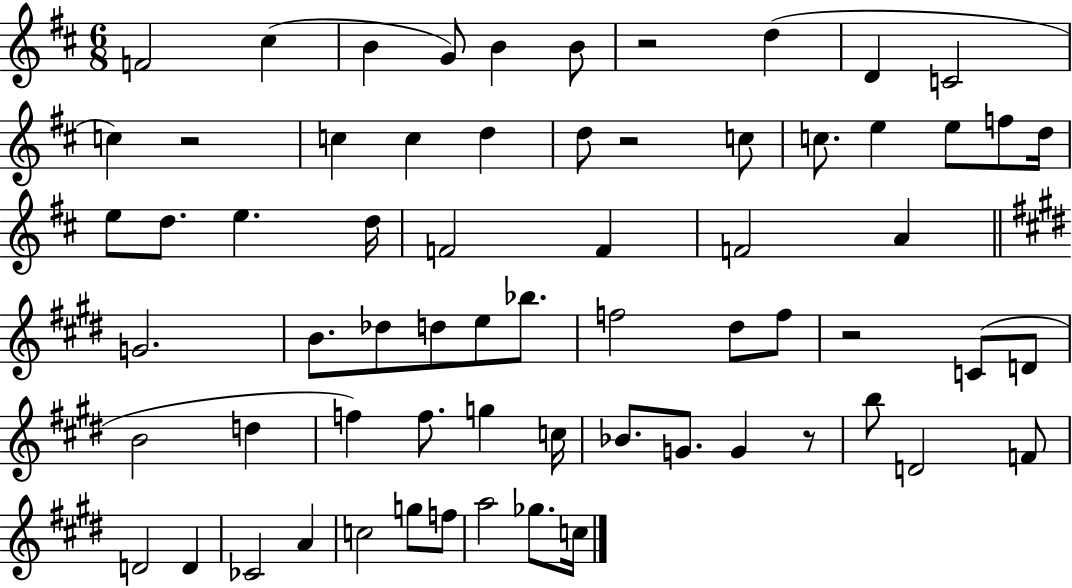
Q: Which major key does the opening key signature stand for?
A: D major